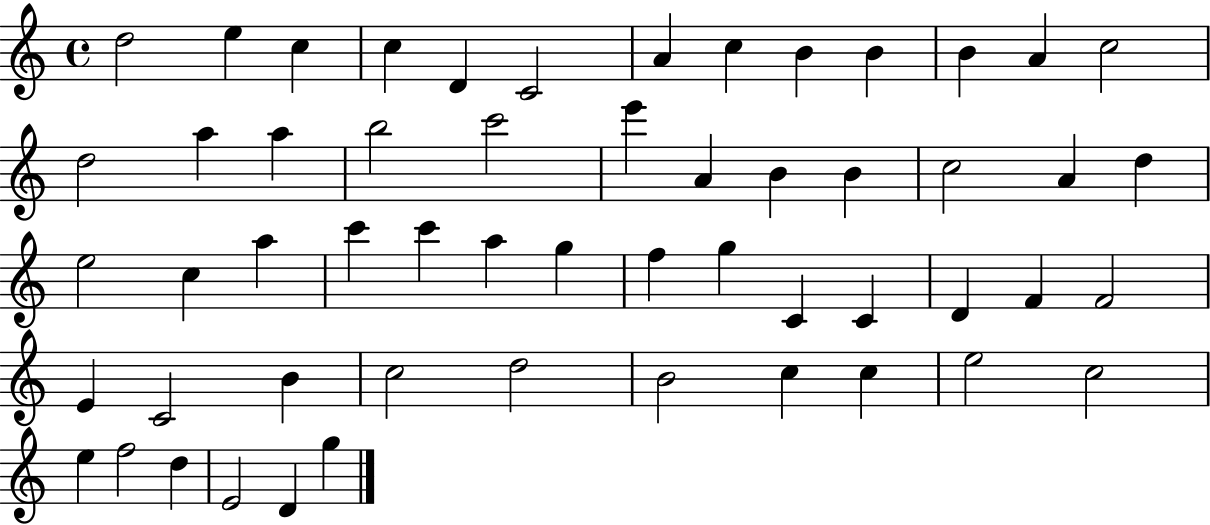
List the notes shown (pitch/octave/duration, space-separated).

D5/h E5/q C5/q C5/q D4/q C4/h A4/q C5/q B4/q B4/q B4/q A4/q C5/h D5/h A5/q A5/q B5/h C6/h E6/q A4/q B4/q B4/q C5/h A4/q D5/q E5/h C5/q A5/q C6/q C6/q A5/q G5/q F5/q G5/q C4/q C4/q D4/q F4/q F4/h E4/q C4/h B4/q C5/h D5/h B4/h C5/q C5/q E5/h C5/h E5/q F5/h D5/q E4/h D4/q G5/q